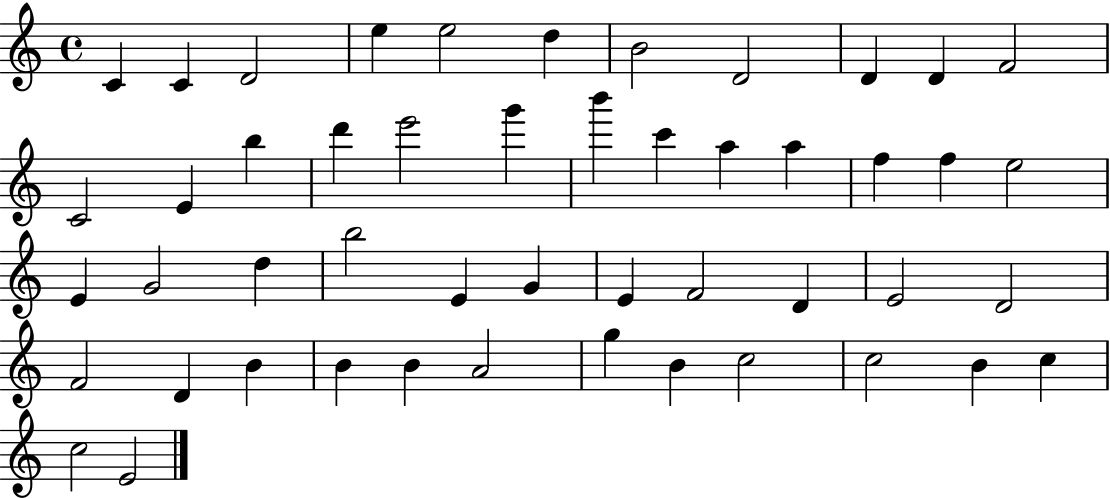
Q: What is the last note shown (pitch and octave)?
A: E4